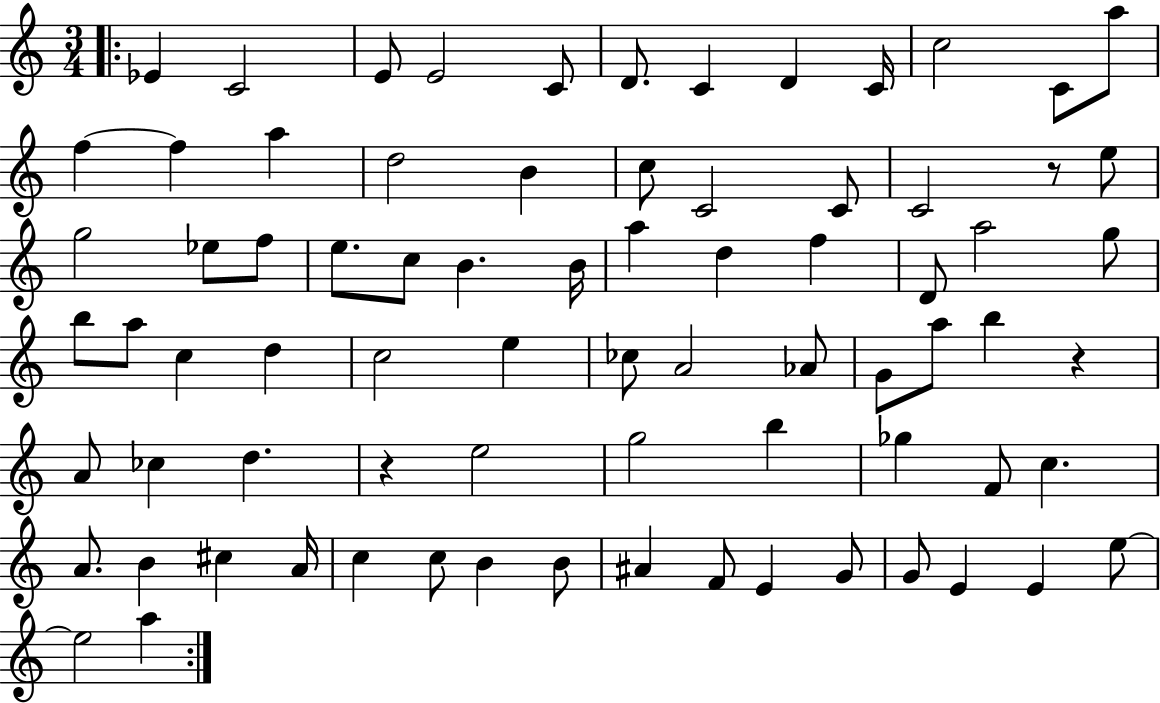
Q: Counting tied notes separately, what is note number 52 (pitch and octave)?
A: G5